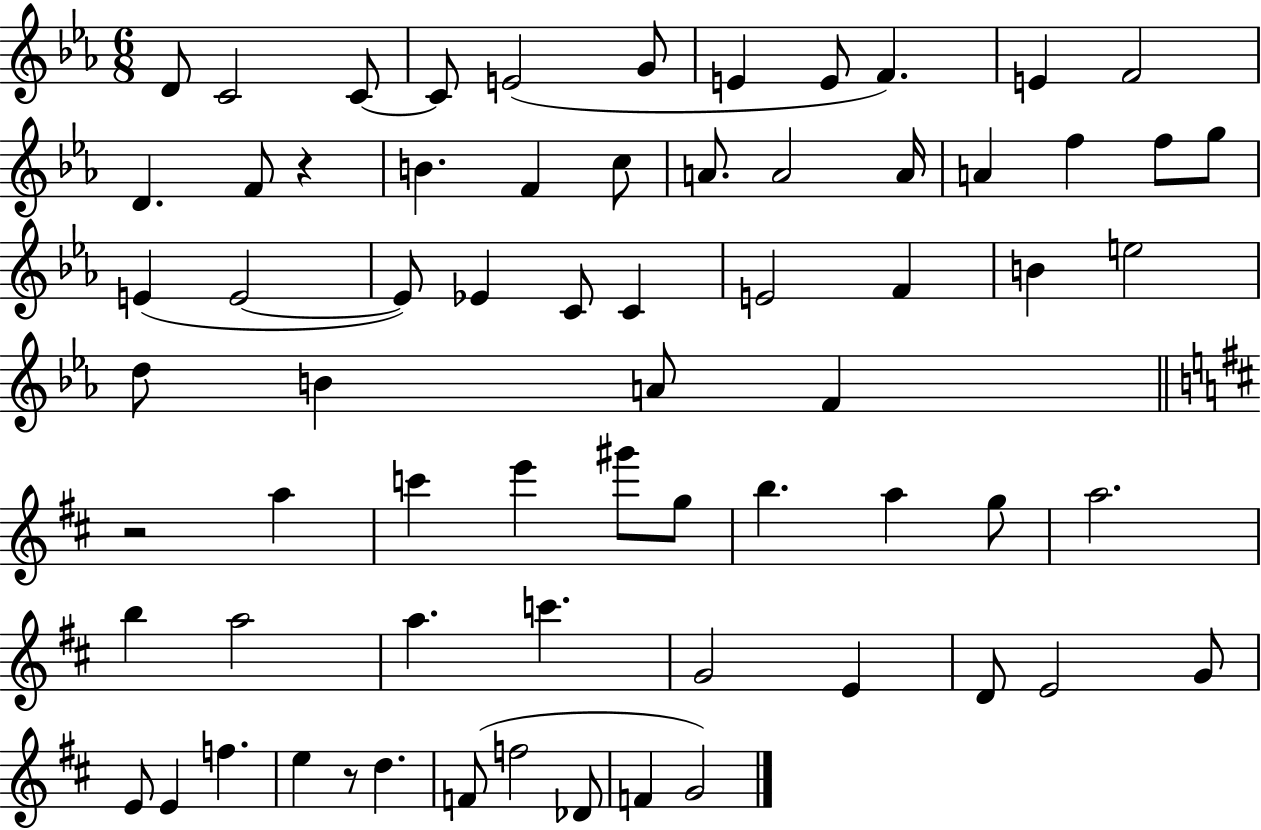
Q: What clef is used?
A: treble